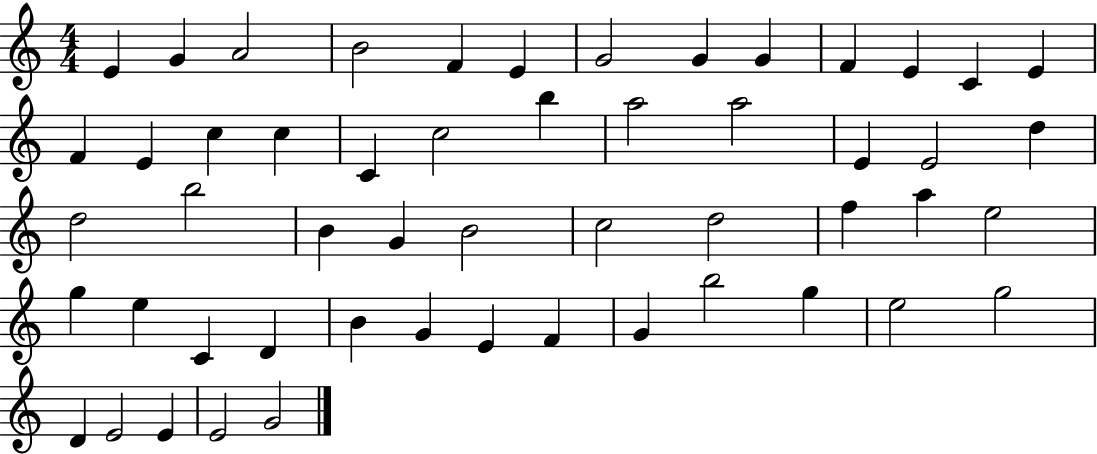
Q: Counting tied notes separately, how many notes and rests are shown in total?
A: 53